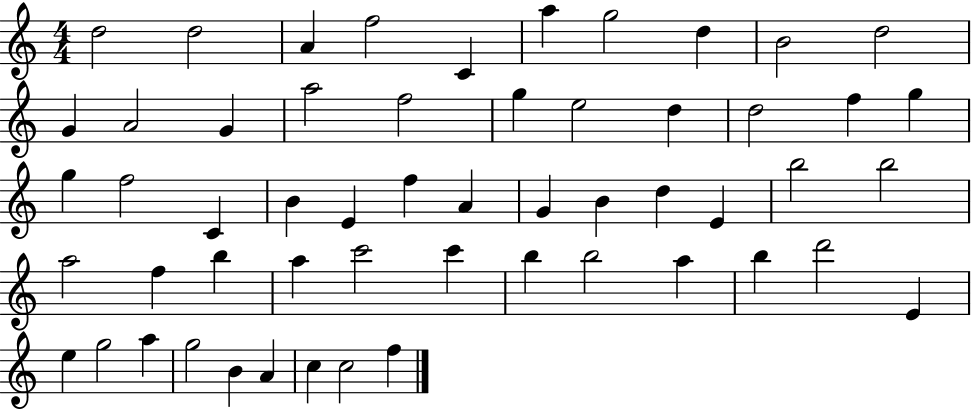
D5/h D5/h A4/q F5/h C4/q A5/q G5/h D5/q B4/h D5/h G4/q A4/h G4/q A5/h F5/h G5/q E5/h D5/q D5/h F5/q G5/q G5/q F5/h C4/q B4/q E4/q F5/q A4/q G4/q B4/q D5/q E4/q B5/h B5/h A5/h F5/q B5/q A5/q C6/h C6/q B5/q B5/h A5/q B5/q D6/h E4/q E5/q G5/h A5/q G5/h B4/q A4/q C5/q C5/h F5/q